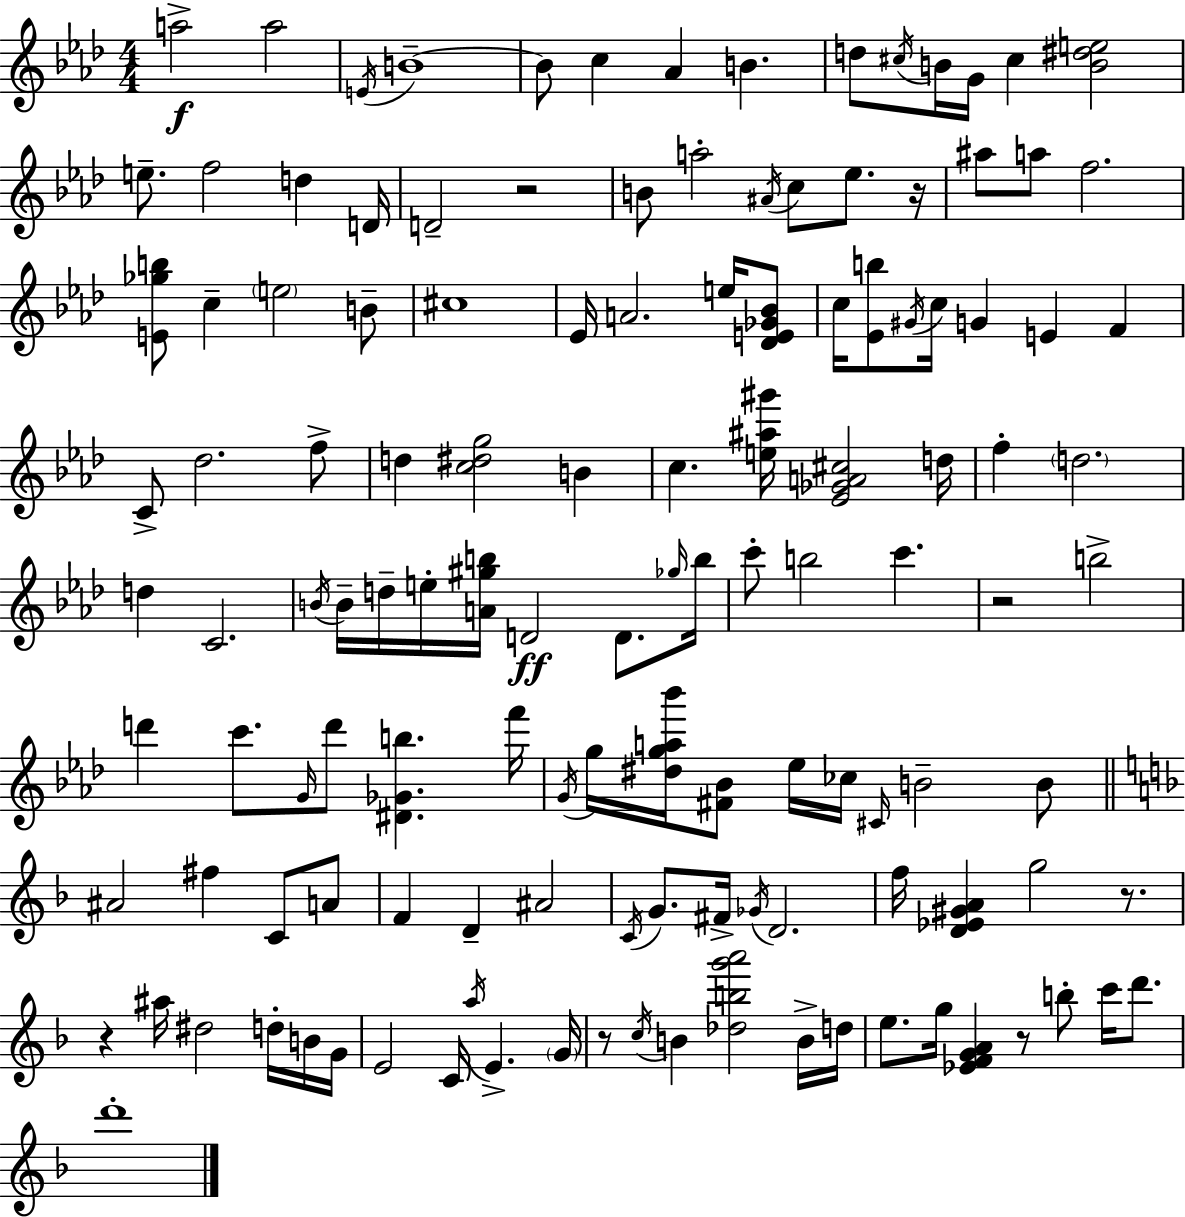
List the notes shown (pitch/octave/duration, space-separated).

A5/h A5/h {E4/s} B4/w B4/e C5/q Ab4/q B4/q. D5/e {C#5/s} B4/s G4/s C#5/q [B4,D#5,E5]/h E5/e. F5/h D5/q D4/s D4/h R/h B4/e A5/h {A#4/s} C5/e Eb5/e. R/s A#5/e A5/e F5/h. [E4,Gb5,B5]/e C5/q E5/h B4/e C#5/w Eb4/s A4/h. E5/s [Db4,E4,Gb4,Bb4]/e C5/s [Eb4,B5]/e {G#4/s} C5/s G4/q E4/q F4/q C4/e Db5/h. F5/e D5/q [C5,D#5,G5]/h B4/q C5/q. [E5,A#5,G#6]/s [Eb4,Gb4,A4,C#5]/h D5/s F5/q D5/h. D5/q C4/h. {B4/s} B4/s D5/s E5/s [A4,G#5,B5]/s D4/h D4/e. {Gb5/s} B5/s C6/e B5/h C6/q. R/h B5/h D6/q C6/e. {G4/s} D6/e [D#4,Gb4,B5]/q. F6/s {G4/s} G5/s [D#5,G5,A5,Bb6]/s [F#4,Bb4]/e Eb5/s Cb5/s {C#4/s} B4/h B4/e A#4/h F#5/q C4/e A4/e F4/q D4/q A#4/h {C4/s} G4/e. F#4/s {Gb4/s} D4/h. F5/s [D4,Eb4,G#4,A4]/q G5/h R/e. R/q A#5/s D#5/h D5/s B4/s G4/s E4/h C4/s {A5/s} E4/q. G4/s R/e {C5/s} B4/q [Db5,B5,G6,A6]/h B4/s D5/s E5/e. G5/s [Eb4,F4,G4,A4]/q R/e B5/e C6/s D6/e. D6/w